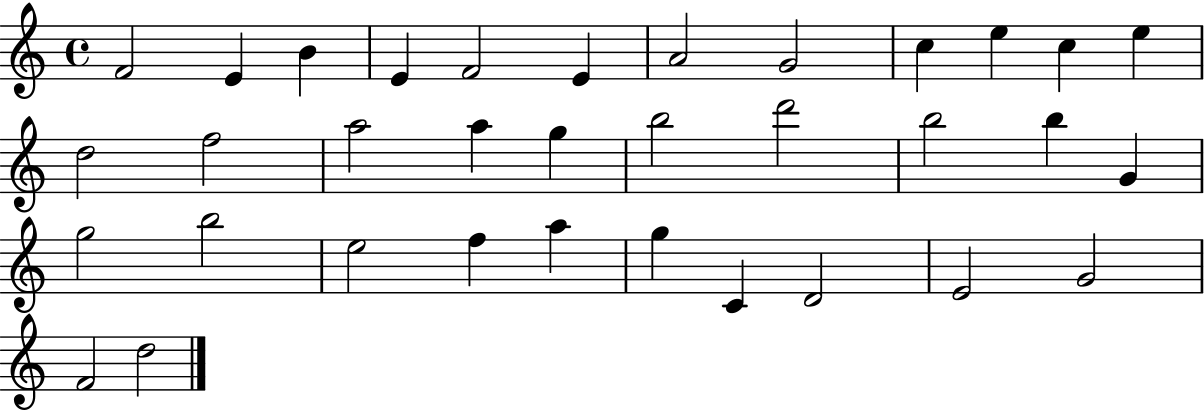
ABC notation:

X:1
T:
M:C
L:1/8
K:C
F4 E2 B2 | E2 F4 E2 | A4 G4 | c2 e2 c2 e2 |
d4 f4 | a4 a2 g2 | b4 d'4 | b4 b2 G2 |
g4 b4 | e4 f2 a2 | g2 C2 D4 | E4 G4 |
F4 d4 |]